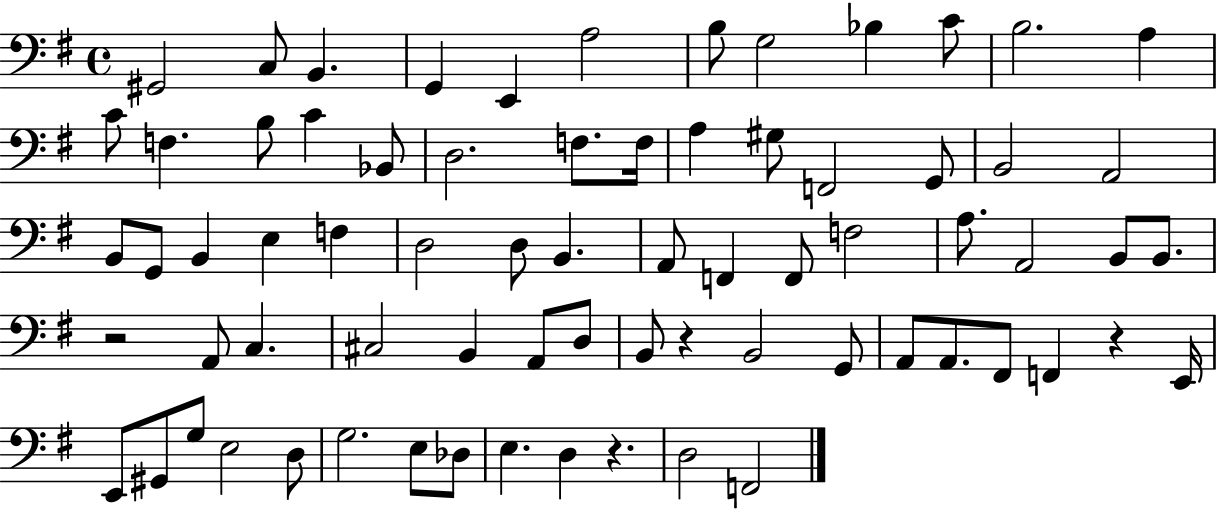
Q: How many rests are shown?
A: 4